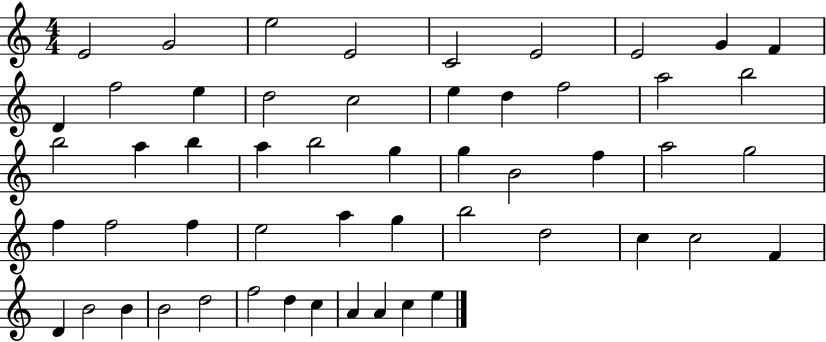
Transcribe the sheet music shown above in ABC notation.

X:1
T:
M:4/4
L:1/8
K:C
E4 G4 | e4 E4 | C4 E4 | E4 G2 F2 |
D2 f4 e2 | d4 c4 | e2 d2 f4 | a4 b4 |
b4 a2 b2 | a2 b4 g2 | g2 B4 f2 | a4 g4 |
f2 f4 f2 | e4 a2 g2 | b4 d4 | c2 c4 F2 |
D2 B4 B2 | B4 d4 | f4 d2 c2 | A2 A2 c2 e2 |]